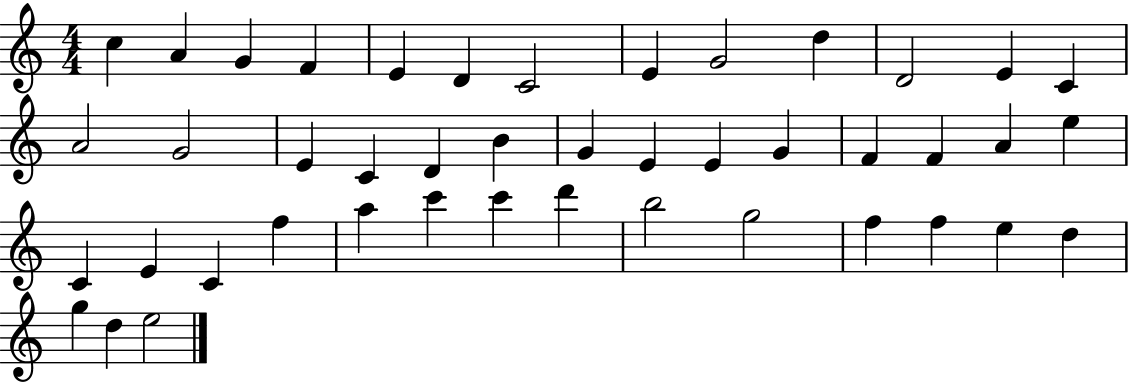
{
  \clef treble
  \numericTimeSignature
  \time 4/4
  \key c \major
  c''4 a'4 g'4 f'4 | e'4 d'4 c'2 | e'4 g'2 d''4 | d'2 e'4 c'4 | \break a'2 g'2 | e'4 c'4 d'4 b'4 | g'4 e'4 e'4 g'4 | f'4 f'4 a'4 e''4 | \break c'4 e'4 c'4 f''4 | a''4 c'''4 c'''4 d'''4 | b''2 g''2 | f''4 f''4 e''4 d''4 | \break g''4 d''4 e''2 | \bar "|."
}